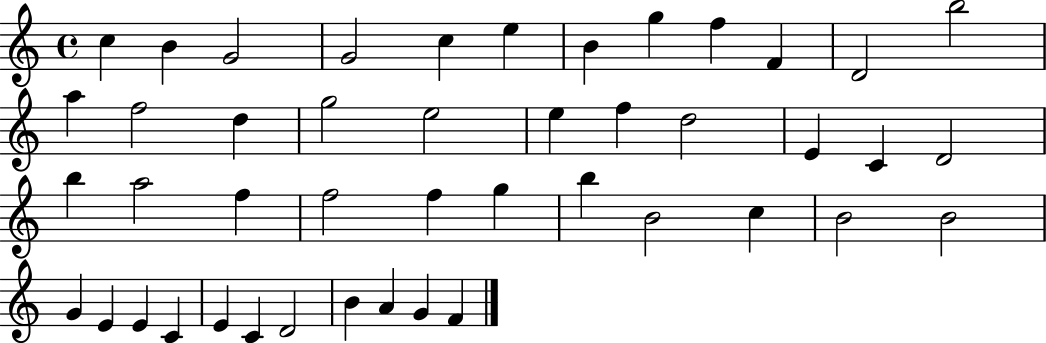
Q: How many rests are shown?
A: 0